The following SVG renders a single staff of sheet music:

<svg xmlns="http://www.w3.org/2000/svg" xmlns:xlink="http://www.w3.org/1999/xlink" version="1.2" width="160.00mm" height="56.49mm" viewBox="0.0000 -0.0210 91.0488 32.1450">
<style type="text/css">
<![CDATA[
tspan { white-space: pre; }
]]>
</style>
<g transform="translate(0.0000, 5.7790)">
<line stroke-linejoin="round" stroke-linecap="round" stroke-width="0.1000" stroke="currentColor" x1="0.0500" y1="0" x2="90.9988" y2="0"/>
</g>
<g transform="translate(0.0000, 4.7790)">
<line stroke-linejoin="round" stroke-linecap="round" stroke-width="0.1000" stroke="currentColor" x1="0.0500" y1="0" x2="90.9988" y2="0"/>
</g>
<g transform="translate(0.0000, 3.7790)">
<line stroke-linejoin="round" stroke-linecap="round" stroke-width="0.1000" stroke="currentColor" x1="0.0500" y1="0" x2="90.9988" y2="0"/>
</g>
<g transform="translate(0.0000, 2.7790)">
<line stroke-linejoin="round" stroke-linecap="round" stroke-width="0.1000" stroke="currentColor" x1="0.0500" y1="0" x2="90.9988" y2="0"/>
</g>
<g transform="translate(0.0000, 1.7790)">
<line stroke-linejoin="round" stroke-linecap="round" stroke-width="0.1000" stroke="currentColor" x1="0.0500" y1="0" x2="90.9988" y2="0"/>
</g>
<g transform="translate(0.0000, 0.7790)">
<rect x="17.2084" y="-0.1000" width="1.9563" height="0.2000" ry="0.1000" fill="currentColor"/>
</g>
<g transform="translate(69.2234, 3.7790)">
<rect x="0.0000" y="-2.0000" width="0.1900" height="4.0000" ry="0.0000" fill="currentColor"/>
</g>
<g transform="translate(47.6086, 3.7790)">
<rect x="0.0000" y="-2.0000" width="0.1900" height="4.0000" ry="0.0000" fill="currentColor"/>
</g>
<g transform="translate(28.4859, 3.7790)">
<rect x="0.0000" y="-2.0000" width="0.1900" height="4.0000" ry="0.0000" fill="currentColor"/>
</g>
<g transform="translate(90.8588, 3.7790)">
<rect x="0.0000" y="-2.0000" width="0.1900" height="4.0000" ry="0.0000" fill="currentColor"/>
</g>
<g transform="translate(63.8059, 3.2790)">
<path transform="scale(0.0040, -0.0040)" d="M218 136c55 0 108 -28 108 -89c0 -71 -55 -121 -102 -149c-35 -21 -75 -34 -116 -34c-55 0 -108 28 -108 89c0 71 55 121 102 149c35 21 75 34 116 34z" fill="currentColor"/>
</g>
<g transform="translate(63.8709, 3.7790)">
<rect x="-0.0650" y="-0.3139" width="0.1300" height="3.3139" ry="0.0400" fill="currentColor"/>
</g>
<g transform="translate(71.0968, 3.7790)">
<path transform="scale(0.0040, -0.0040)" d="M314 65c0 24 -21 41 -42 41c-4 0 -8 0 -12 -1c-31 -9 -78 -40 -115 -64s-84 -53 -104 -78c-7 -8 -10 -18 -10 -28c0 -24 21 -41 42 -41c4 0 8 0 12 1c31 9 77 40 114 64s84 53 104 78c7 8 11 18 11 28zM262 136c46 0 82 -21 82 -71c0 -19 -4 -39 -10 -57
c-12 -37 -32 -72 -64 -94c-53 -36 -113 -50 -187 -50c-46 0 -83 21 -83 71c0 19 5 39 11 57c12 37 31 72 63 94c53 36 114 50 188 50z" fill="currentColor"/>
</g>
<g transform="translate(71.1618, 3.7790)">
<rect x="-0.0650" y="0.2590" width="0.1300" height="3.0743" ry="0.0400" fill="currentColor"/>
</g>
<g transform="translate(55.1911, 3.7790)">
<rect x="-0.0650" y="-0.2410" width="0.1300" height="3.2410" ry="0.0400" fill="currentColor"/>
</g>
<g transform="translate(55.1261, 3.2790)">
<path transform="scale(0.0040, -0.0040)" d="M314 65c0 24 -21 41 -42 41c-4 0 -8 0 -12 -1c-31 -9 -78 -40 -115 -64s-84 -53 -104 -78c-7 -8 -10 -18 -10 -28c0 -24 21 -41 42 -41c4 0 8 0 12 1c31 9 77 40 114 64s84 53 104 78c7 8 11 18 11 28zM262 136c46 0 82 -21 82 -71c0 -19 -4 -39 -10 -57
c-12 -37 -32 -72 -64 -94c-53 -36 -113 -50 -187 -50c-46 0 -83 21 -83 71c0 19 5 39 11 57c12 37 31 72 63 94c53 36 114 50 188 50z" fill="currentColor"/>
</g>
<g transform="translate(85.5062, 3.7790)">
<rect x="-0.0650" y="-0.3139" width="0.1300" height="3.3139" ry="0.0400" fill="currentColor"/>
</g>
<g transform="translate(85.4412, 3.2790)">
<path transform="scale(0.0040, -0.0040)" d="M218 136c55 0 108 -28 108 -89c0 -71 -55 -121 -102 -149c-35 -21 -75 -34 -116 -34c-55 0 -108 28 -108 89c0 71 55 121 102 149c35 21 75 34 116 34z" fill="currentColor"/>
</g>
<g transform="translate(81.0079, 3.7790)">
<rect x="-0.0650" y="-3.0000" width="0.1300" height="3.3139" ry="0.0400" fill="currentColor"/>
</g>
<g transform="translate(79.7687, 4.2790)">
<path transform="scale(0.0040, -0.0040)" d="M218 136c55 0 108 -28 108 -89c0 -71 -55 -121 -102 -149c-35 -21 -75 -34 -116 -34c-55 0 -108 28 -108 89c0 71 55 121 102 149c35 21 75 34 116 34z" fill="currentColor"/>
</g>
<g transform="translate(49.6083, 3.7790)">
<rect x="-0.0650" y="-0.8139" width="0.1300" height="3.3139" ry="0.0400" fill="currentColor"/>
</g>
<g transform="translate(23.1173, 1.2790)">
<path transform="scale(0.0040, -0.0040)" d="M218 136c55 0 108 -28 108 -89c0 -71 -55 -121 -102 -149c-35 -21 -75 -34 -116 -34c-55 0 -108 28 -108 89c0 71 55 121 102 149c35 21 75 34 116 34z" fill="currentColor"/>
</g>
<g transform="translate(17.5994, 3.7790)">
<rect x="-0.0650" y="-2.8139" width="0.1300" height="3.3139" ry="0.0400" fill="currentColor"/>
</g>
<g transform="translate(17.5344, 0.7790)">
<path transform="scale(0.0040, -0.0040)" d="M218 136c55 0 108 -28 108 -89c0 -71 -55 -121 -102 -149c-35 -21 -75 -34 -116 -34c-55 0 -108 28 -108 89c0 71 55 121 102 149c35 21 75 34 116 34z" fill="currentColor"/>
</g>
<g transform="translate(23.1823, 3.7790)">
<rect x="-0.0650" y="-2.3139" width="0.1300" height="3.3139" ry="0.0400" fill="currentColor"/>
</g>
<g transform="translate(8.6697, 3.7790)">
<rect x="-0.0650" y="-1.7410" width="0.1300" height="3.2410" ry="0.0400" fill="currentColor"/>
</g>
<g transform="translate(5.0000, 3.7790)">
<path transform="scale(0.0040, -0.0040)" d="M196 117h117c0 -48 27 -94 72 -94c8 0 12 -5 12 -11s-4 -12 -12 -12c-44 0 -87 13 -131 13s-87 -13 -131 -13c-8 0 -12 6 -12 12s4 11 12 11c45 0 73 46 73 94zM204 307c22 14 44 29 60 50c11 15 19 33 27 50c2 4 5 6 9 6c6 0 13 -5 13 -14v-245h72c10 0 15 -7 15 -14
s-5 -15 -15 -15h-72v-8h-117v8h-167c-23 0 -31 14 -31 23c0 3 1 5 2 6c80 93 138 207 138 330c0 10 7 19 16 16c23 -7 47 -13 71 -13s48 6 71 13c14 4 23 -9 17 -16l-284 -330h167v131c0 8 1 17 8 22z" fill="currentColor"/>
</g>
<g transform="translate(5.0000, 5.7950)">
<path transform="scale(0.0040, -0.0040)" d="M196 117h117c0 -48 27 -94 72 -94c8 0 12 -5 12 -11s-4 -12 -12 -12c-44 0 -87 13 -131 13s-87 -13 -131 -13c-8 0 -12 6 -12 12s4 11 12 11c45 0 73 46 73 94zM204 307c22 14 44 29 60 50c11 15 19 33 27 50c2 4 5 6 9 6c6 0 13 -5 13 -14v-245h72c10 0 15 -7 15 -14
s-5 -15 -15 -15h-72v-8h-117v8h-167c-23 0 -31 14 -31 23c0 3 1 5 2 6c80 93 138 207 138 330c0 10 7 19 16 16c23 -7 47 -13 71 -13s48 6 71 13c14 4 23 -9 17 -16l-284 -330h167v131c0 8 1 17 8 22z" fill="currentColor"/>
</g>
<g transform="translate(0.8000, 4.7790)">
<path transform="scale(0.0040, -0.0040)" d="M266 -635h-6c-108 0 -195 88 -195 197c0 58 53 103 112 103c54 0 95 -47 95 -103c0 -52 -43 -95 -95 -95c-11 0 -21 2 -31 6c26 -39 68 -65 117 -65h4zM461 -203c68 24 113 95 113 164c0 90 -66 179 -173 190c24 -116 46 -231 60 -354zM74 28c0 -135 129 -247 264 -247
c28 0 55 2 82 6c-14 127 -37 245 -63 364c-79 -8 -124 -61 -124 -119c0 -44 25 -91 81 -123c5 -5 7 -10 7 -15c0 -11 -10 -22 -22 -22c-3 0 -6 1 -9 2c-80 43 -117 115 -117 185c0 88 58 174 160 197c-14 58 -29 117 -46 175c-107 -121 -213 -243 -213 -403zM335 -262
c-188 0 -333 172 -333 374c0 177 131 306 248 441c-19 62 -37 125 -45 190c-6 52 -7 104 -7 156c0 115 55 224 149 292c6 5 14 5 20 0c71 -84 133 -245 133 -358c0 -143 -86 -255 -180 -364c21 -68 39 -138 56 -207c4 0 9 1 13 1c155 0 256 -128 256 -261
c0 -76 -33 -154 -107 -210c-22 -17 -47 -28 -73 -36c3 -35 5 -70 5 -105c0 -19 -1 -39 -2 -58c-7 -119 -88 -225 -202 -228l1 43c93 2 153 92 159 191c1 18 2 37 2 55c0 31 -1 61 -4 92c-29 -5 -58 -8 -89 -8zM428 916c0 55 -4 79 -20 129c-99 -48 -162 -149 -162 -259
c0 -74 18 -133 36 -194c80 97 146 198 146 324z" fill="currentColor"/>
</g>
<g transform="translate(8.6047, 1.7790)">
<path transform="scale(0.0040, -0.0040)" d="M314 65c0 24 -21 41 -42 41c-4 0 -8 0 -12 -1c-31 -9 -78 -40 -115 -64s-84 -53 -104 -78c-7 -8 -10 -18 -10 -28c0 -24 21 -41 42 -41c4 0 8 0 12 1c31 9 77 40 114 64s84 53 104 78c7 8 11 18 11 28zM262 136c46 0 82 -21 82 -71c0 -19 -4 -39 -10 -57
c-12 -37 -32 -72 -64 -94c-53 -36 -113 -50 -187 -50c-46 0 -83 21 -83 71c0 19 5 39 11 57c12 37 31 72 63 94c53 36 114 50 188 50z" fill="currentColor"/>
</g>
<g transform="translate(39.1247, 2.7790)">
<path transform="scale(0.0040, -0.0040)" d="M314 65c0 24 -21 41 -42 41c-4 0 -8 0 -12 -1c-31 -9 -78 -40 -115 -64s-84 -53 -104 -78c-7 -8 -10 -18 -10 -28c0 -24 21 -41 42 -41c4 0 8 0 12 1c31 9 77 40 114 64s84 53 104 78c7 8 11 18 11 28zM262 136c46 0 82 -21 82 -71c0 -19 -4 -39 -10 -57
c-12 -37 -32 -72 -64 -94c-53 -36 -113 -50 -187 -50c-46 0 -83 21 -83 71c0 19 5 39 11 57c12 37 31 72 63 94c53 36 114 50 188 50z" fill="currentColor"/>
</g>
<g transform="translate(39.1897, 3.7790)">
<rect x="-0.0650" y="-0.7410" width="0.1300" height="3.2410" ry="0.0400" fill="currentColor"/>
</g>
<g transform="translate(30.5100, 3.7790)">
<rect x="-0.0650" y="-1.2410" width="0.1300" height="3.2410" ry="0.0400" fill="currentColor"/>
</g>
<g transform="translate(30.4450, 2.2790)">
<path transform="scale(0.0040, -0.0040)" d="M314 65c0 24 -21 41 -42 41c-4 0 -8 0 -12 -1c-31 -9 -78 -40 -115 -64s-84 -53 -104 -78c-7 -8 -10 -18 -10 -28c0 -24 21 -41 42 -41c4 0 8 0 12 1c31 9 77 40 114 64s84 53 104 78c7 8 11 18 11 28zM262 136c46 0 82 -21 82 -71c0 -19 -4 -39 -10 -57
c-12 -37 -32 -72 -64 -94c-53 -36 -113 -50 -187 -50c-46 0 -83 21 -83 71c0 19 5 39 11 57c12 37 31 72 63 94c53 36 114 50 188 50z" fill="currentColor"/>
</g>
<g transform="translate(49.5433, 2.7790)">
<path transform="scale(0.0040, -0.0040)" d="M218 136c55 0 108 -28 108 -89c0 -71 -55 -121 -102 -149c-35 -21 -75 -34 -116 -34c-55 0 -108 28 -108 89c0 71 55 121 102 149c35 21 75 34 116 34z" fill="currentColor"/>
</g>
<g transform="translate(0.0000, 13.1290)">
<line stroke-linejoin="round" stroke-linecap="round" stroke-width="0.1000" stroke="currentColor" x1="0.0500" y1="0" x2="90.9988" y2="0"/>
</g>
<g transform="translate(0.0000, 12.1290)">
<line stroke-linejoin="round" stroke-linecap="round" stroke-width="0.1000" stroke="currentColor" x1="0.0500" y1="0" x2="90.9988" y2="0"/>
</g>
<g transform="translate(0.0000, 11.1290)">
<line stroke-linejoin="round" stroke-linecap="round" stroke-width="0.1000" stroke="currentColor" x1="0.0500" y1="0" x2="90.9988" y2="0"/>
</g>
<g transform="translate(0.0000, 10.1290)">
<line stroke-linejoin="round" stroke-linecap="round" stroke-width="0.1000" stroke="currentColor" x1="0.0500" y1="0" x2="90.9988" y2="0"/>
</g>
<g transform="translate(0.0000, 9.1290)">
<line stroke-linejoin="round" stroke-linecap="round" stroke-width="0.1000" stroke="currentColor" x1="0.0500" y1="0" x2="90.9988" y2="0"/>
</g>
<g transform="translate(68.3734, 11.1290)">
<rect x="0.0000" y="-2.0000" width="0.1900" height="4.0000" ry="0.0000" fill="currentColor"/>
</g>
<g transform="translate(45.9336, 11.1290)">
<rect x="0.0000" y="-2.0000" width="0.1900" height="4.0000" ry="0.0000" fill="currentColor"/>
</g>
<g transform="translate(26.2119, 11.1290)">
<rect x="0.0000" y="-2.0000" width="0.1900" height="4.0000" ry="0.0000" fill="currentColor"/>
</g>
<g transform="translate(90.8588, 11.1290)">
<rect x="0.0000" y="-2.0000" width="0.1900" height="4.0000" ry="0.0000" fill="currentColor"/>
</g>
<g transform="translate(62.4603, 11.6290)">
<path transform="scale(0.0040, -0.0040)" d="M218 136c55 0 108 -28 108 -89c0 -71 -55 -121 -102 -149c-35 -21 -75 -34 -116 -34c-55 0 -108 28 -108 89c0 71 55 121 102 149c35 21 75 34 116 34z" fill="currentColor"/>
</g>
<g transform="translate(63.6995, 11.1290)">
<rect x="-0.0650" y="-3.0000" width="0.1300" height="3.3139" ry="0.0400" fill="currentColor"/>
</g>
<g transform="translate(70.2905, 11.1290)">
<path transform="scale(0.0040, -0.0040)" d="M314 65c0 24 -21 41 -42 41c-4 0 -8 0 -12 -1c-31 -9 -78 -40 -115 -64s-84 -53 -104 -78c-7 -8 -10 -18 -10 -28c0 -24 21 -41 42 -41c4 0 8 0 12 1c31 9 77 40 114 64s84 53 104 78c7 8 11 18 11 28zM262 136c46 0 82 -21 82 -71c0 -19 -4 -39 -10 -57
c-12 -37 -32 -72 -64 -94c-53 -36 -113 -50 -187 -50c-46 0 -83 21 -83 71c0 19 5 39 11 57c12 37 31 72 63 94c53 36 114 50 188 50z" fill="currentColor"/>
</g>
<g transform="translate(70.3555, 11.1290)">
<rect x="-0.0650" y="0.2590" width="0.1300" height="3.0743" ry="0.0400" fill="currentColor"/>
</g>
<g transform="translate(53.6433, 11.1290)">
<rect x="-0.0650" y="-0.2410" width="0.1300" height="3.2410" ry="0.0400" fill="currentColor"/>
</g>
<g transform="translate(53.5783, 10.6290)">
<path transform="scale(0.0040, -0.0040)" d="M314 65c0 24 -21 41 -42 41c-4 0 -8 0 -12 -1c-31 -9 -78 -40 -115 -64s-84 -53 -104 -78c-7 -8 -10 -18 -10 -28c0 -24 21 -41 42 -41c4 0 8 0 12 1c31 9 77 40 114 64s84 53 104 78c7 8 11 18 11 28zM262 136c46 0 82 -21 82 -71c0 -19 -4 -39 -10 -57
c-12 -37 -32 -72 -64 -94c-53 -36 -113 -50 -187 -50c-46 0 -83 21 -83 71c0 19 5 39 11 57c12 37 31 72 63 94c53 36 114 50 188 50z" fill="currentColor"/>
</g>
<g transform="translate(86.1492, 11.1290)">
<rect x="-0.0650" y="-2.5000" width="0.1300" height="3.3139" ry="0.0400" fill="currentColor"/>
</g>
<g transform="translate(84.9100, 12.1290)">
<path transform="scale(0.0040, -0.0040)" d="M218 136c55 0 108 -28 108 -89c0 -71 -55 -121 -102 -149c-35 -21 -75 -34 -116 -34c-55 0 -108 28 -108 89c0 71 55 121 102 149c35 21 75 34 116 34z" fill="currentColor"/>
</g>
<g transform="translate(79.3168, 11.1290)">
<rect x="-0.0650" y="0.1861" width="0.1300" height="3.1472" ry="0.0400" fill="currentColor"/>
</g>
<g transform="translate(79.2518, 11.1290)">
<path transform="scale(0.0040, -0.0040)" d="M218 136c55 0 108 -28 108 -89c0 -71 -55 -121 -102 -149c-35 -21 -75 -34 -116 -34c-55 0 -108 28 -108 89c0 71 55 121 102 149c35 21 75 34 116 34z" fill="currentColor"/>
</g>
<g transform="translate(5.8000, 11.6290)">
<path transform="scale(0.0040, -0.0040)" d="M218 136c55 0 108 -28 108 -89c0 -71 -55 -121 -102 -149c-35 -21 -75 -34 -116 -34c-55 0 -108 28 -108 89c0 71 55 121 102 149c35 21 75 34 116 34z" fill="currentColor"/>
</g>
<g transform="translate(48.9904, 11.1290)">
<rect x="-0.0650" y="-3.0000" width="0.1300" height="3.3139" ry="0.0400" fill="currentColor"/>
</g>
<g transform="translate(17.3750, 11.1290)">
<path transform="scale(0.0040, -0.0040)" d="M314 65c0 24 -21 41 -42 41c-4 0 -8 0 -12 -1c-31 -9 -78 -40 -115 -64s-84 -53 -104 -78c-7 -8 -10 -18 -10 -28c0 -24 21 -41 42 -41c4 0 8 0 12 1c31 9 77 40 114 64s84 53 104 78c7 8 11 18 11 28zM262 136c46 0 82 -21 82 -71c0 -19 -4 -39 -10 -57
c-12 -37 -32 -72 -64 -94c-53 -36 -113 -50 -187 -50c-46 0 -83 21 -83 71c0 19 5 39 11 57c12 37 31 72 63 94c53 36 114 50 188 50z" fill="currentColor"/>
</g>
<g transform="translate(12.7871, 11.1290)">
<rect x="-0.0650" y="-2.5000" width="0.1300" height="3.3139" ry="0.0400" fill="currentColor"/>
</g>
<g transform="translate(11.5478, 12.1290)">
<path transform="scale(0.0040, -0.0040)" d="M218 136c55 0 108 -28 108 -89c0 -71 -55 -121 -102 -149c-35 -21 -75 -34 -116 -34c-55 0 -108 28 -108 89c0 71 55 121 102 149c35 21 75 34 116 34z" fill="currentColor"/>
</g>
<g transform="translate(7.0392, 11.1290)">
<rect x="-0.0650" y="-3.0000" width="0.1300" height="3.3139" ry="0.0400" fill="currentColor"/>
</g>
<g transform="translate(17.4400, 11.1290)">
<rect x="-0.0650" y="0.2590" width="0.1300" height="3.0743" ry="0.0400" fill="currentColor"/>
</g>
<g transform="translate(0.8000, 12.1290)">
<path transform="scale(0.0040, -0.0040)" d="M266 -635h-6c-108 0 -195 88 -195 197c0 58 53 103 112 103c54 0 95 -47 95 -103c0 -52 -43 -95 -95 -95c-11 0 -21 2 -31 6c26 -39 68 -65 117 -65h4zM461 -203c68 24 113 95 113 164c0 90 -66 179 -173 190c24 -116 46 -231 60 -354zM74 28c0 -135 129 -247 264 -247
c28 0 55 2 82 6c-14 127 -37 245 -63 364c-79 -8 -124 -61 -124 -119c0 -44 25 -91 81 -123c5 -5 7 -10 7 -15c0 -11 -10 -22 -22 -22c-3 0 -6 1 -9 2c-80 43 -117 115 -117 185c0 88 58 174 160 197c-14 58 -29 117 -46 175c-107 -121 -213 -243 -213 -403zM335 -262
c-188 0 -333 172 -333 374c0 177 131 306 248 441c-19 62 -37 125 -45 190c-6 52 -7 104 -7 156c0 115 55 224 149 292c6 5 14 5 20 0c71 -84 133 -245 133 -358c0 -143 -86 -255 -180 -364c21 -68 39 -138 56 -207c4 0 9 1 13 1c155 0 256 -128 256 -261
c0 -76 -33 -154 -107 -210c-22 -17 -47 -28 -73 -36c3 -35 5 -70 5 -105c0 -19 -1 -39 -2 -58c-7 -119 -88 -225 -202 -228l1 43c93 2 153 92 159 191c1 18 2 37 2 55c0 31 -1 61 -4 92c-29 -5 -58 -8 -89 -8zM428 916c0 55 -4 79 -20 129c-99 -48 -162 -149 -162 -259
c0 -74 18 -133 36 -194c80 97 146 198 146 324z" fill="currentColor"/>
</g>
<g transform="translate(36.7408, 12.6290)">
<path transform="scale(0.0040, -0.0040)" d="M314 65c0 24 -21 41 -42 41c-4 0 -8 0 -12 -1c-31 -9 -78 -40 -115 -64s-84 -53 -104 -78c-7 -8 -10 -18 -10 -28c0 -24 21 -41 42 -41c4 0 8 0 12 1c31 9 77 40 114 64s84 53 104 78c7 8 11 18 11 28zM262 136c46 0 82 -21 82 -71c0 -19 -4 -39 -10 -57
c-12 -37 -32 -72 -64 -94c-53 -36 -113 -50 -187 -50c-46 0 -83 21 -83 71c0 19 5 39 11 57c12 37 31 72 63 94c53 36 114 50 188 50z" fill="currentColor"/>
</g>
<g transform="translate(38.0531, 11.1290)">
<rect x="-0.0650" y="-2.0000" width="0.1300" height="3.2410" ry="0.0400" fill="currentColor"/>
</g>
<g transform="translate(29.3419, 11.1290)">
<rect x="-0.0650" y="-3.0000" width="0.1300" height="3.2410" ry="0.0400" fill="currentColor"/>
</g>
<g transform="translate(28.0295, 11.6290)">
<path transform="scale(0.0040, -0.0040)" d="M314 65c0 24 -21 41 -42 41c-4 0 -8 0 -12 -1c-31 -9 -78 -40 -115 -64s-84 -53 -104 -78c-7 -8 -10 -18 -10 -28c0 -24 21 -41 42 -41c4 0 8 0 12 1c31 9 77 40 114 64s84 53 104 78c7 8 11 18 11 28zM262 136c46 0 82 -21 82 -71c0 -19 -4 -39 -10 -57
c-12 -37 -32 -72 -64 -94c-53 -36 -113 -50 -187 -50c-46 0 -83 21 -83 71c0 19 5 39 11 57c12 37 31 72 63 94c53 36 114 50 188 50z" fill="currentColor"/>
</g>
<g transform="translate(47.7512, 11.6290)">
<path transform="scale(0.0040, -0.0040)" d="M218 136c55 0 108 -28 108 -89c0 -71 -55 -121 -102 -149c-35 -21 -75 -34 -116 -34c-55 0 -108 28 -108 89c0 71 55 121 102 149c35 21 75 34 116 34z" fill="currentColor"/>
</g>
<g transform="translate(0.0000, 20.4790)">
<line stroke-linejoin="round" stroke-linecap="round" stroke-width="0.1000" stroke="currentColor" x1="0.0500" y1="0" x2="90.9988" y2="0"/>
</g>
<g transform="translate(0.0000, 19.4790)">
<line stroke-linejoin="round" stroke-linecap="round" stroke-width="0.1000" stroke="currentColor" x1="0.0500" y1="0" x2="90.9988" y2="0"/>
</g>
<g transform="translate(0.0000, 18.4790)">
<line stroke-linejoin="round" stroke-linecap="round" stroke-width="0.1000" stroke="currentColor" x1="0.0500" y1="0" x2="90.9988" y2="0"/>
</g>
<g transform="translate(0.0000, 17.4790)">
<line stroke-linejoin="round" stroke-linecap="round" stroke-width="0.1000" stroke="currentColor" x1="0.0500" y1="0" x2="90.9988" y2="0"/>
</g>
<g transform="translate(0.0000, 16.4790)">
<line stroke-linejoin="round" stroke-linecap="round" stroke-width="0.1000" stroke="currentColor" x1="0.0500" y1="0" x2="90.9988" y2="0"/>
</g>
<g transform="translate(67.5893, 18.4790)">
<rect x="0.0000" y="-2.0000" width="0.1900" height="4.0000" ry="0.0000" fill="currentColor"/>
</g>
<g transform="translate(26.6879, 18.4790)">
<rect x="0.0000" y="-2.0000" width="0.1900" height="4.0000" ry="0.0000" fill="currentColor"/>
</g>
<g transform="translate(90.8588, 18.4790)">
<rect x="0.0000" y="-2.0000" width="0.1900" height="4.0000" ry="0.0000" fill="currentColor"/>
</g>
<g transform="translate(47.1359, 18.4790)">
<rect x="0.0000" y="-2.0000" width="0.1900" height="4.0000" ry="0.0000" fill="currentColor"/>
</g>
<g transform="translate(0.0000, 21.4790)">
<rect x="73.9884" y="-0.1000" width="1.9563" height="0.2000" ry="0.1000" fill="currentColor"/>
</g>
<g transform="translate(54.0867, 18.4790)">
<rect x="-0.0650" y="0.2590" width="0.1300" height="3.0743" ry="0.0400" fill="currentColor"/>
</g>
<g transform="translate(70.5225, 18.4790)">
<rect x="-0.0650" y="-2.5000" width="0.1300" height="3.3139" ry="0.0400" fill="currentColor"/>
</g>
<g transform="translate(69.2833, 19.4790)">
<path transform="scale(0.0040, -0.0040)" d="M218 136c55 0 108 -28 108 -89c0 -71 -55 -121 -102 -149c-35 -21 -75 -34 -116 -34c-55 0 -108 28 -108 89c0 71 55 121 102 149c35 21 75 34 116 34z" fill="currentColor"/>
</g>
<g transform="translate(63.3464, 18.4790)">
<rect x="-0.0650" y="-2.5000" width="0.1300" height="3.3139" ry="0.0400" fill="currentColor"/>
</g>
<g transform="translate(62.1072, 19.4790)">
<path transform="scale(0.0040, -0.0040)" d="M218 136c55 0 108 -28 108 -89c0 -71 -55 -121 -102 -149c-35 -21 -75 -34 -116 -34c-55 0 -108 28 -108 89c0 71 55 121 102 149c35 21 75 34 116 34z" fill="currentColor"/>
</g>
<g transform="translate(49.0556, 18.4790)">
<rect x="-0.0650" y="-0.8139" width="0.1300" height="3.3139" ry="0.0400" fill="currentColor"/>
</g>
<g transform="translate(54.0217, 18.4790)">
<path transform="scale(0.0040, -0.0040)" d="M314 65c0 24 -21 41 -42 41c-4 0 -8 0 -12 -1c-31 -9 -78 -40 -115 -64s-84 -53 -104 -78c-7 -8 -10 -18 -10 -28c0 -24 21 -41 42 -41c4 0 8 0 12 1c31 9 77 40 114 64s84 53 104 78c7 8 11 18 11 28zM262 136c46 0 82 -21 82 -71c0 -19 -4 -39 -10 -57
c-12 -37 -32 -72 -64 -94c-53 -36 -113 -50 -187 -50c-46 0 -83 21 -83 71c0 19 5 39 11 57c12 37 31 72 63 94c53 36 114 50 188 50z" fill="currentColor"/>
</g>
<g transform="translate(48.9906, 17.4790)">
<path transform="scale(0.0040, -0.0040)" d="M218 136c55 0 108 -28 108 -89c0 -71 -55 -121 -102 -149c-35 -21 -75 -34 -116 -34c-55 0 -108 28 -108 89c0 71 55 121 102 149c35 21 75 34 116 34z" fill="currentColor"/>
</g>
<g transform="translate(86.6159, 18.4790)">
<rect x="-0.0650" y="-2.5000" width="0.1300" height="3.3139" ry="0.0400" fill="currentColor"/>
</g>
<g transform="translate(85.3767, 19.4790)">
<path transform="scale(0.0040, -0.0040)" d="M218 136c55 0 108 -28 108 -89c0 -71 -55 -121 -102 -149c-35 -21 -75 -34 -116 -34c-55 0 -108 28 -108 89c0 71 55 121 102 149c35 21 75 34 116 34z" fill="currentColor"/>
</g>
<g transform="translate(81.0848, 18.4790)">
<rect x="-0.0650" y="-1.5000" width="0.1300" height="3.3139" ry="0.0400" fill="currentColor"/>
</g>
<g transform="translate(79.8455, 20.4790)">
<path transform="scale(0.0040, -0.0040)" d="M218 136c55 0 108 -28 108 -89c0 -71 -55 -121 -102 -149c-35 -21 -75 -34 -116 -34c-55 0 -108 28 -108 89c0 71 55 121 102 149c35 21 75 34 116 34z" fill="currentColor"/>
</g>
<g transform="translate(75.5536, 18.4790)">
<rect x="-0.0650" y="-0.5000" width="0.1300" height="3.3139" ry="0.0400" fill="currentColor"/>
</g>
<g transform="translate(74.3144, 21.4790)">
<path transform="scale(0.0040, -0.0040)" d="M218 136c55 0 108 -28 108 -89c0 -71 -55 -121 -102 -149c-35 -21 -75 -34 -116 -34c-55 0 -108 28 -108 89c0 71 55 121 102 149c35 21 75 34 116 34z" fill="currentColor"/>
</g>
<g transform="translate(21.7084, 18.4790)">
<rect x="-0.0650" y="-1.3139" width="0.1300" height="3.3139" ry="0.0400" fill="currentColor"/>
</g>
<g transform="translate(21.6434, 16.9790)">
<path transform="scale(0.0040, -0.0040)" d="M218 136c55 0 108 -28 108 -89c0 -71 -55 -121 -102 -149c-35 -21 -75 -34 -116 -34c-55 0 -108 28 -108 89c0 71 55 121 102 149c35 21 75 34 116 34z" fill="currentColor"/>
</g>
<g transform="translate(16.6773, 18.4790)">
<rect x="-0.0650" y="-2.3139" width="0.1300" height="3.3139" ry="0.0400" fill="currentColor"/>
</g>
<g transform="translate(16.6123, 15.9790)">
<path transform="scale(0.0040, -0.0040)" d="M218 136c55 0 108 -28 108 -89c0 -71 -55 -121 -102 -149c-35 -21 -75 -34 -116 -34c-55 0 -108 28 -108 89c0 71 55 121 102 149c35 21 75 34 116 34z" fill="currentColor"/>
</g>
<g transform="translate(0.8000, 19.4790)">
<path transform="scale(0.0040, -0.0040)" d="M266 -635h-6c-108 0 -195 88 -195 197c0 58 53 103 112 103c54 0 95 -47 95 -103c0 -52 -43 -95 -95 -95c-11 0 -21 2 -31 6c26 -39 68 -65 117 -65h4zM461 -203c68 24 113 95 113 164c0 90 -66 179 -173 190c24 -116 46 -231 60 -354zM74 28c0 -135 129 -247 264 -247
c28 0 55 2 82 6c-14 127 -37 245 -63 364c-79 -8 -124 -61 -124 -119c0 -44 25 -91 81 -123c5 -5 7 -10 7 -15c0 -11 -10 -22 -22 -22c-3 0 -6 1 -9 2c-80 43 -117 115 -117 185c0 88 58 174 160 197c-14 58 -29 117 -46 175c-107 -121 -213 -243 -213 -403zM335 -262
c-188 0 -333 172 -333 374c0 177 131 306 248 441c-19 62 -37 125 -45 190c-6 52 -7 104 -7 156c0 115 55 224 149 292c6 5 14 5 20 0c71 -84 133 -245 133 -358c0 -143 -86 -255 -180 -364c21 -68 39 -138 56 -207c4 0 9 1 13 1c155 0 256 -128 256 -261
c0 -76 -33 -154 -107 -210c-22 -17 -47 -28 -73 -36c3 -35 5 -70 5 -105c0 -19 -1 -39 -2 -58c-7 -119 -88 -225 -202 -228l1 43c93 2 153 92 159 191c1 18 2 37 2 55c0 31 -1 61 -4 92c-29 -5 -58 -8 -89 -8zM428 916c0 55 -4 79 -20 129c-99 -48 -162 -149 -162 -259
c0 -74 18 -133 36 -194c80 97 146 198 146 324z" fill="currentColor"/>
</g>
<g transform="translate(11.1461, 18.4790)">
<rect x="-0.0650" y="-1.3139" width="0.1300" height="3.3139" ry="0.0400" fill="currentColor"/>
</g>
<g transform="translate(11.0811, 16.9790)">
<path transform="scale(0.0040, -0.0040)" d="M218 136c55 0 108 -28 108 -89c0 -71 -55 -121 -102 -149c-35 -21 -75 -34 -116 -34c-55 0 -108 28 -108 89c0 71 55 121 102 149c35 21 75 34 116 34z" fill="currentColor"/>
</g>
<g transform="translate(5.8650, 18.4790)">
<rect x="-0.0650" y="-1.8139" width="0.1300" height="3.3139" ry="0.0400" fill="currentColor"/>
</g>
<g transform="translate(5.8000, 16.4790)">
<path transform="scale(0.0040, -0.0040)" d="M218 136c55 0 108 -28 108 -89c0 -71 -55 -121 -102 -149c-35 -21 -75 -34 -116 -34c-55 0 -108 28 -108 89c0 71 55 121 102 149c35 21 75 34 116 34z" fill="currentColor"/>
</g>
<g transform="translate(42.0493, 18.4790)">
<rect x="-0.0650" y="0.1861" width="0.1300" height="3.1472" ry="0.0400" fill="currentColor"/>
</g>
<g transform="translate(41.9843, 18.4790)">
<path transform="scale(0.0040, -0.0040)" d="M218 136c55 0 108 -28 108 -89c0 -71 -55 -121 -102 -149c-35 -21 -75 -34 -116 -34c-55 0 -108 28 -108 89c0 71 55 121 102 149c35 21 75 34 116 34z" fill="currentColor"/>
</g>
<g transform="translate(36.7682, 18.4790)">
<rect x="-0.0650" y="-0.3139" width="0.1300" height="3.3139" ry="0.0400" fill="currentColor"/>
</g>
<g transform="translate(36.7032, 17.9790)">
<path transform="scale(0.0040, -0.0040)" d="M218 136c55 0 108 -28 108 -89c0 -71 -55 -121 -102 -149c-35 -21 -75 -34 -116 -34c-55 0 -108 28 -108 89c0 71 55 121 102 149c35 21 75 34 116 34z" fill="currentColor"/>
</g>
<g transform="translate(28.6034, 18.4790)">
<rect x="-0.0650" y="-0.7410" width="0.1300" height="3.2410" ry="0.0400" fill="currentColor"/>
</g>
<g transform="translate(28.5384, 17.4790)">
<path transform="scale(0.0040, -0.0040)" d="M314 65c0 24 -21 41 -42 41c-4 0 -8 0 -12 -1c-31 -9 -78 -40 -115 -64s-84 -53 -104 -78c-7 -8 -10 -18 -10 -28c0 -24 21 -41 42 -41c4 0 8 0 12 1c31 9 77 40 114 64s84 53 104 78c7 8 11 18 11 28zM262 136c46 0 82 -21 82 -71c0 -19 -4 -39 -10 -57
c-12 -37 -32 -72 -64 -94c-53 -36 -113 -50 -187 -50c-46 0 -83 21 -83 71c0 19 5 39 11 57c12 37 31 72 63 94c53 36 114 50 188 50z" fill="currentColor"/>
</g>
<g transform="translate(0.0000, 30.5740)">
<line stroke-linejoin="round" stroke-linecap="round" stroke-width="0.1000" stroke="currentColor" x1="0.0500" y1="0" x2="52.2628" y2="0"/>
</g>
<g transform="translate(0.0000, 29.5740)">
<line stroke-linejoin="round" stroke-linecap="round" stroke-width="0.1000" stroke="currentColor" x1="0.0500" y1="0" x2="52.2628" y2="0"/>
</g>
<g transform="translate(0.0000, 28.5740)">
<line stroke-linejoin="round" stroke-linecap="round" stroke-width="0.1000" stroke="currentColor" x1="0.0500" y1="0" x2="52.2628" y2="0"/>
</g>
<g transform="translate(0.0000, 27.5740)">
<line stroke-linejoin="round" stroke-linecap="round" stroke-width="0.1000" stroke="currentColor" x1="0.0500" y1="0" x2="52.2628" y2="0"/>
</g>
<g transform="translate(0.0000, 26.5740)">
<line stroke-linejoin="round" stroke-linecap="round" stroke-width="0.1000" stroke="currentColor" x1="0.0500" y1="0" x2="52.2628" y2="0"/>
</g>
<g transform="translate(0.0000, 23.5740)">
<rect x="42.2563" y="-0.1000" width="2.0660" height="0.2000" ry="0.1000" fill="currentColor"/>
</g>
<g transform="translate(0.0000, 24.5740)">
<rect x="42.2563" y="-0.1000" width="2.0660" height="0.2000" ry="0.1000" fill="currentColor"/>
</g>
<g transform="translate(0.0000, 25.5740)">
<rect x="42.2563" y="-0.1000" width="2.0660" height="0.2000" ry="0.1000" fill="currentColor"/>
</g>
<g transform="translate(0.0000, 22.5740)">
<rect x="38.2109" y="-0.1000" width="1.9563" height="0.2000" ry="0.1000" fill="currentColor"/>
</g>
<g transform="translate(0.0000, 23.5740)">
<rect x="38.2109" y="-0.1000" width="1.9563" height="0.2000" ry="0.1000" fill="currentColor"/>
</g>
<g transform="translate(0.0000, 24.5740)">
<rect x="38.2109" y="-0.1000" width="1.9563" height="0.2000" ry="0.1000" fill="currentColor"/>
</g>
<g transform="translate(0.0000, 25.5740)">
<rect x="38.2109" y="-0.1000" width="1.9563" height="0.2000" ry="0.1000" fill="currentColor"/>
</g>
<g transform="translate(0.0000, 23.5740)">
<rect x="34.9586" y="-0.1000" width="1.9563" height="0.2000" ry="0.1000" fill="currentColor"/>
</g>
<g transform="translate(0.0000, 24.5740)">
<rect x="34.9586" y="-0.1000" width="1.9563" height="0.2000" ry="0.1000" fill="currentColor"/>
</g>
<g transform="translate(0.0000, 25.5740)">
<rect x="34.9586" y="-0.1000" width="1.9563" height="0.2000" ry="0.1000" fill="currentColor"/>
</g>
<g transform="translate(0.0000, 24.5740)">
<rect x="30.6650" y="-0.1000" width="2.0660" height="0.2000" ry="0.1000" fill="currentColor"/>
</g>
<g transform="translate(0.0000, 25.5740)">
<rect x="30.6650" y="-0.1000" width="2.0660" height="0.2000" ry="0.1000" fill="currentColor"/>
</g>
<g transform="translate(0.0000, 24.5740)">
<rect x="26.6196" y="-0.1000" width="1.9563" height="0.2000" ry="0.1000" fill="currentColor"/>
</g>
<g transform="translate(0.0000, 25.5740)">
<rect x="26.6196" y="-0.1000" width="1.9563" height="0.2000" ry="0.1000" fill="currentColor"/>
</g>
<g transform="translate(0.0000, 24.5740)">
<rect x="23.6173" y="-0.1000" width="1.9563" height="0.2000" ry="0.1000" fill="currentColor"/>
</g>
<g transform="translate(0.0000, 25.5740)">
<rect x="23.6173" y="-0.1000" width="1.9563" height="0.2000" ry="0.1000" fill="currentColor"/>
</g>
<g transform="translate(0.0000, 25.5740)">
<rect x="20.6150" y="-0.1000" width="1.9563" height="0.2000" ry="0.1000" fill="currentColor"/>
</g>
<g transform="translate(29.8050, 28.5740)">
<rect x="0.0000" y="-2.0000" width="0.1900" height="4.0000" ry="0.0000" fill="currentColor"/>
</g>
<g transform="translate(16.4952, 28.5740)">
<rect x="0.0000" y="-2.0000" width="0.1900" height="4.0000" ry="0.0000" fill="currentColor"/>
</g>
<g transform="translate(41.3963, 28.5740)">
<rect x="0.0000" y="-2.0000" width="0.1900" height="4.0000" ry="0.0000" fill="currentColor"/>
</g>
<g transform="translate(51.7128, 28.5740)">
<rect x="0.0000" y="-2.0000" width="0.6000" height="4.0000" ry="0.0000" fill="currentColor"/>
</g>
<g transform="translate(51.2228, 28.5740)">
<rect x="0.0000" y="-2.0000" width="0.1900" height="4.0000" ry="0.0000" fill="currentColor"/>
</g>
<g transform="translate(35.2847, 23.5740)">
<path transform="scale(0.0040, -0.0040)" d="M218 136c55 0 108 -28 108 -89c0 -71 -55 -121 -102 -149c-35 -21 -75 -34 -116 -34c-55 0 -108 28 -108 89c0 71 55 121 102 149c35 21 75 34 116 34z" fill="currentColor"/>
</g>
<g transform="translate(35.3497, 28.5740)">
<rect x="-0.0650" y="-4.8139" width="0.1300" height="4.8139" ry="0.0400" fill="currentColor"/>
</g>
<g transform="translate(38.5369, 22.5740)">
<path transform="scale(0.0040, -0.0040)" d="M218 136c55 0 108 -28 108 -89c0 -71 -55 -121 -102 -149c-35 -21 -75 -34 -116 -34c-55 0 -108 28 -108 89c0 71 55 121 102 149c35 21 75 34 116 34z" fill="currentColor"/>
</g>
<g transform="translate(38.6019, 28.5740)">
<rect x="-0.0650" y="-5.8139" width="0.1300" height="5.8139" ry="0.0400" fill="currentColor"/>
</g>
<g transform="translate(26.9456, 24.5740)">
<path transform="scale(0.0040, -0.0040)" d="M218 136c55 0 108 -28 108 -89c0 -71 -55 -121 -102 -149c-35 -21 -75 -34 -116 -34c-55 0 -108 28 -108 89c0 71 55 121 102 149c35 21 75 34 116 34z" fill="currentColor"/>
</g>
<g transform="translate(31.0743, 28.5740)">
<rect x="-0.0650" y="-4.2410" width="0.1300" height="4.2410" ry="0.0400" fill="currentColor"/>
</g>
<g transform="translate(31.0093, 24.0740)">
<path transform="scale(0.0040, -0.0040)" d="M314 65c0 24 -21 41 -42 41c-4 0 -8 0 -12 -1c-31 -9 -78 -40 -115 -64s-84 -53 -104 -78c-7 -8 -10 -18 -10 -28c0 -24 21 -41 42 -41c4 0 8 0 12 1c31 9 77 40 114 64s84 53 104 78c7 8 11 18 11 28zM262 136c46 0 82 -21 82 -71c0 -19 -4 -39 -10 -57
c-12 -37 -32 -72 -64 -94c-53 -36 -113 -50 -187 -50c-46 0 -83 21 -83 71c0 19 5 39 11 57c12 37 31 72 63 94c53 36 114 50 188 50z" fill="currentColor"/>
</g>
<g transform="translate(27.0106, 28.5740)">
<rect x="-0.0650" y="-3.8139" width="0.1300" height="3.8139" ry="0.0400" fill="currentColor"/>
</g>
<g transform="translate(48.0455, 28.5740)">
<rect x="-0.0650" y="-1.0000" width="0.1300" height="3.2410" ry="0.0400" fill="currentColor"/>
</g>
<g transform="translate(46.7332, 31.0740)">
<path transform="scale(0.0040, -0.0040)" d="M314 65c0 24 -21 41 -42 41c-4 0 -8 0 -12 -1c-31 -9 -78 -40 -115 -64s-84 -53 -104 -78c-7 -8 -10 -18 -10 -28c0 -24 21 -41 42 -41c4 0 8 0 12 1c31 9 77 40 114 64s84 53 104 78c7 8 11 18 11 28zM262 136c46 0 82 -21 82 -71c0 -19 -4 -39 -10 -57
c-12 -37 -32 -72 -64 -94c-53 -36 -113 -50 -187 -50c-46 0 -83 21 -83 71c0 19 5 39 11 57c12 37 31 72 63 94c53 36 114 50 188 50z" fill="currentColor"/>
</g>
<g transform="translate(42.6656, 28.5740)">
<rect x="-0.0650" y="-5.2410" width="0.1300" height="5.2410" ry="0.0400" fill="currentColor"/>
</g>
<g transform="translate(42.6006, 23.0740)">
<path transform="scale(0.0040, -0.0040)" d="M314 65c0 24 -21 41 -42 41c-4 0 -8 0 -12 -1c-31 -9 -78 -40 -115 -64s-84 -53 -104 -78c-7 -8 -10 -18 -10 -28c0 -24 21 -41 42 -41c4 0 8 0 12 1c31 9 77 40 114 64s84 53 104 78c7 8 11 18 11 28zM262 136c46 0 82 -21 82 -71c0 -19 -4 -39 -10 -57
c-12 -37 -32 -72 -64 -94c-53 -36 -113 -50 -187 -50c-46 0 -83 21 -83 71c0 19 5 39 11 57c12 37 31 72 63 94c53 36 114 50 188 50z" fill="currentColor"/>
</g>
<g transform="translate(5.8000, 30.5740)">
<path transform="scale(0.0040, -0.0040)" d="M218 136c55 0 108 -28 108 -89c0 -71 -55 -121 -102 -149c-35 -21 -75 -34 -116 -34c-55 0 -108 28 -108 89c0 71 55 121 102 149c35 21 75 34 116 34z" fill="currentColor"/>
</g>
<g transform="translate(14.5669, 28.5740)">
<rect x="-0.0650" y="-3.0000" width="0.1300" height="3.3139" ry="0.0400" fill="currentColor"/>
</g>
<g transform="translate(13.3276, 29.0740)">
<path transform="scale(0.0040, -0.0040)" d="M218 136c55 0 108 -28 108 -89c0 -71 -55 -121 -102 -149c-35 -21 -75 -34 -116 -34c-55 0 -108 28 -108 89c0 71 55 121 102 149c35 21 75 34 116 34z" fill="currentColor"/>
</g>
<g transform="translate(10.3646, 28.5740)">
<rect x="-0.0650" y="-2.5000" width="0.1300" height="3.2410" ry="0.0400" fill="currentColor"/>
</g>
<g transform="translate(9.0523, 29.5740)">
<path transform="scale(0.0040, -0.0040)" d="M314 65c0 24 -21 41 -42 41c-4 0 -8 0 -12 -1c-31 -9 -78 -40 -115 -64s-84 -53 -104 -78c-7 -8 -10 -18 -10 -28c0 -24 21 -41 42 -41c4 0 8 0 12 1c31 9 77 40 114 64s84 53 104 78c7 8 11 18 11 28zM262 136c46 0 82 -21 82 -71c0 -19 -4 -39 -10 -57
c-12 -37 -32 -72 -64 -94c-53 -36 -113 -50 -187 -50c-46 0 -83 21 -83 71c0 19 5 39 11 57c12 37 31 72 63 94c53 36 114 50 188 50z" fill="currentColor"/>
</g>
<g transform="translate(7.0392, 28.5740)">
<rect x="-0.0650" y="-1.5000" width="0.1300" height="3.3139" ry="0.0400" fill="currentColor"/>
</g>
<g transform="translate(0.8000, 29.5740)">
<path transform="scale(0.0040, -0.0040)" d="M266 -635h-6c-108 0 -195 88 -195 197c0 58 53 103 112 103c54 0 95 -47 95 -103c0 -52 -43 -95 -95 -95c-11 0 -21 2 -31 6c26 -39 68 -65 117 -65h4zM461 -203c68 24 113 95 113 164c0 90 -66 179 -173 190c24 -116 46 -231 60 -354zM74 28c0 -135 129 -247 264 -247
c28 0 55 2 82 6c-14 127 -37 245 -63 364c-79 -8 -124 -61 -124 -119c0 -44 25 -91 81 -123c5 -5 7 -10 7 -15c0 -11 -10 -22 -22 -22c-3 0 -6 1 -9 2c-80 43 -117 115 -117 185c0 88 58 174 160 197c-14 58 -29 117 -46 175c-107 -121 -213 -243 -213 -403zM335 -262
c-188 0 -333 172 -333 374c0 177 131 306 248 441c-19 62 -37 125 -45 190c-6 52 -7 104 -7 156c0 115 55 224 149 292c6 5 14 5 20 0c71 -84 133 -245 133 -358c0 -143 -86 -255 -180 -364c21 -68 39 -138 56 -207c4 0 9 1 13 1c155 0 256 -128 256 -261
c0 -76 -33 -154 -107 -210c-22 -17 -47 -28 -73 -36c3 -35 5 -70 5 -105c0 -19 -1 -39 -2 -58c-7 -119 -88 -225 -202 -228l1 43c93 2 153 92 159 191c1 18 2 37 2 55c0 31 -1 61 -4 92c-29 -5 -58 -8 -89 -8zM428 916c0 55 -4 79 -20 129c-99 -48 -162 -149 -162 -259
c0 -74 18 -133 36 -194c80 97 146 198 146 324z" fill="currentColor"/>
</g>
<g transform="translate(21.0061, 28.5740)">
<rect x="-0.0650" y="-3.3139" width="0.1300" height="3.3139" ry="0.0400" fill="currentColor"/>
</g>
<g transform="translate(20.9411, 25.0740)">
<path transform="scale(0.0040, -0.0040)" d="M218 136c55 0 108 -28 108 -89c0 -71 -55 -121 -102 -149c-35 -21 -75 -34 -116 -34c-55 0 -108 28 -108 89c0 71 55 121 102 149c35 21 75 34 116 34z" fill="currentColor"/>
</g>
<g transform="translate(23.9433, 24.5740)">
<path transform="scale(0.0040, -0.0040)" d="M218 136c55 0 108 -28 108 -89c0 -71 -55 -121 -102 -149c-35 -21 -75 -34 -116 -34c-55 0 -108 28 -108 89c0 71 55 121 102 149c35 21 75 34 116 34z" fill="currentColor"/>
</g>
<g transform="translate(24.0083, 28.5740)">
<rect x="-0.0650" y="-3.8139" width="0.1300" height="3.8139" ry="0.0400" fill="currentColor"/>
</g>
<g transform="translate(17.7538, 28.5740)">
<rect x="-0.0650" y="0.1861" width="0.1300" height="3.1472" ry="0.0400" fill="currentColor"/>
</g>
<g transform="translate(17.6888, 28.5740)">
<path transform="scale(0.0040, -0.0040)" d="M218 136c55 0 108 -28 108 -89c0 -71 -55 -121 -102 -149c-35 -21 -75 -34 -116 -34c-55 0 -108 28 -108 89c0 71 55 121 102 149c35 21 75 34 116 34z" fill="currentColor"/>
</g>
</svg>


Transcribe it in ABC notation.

X:1
T:
M:4/4
L:1/8
K:C
f4 a2 g2 | e4 d4 | d2 c4 c2 | B4 A2 c2 |
A2 G2 B4 | A4 F4 | A2 c4 A2 | B4 B2 G2 |
f2 e2 g2 e2 | d4 c2 B2 | d2 B4 G2 | G2 C2 E2 G2 |
E2 G4 A2 | B2 b2 c'2 c'2 | d'4 e'2 g'2 | f'4 D4 |]